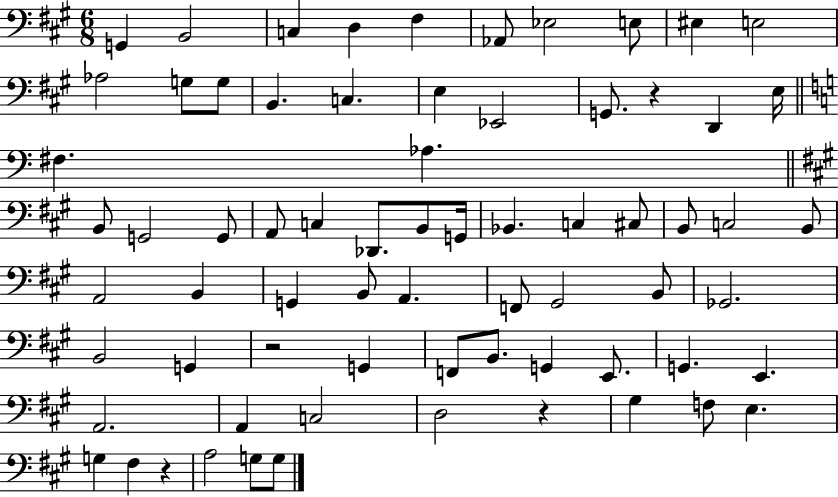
X:1
T:
M:6/8
L:1/8
K:A clef=bass
=G,,2 B,,4 | =C,2 D,2 F,2 | _A,, _E,4 =E, | ^E,2 =E,4 |
_A,4 =G, =G, | B,,3 =C,3 | E,2 _E,,4 | =G,,3/2 z2 D,,2 E,/2 ||
K:C clef=bass
^F,3 _A,3 ||
K:A clef=bass
B,, =G,,4 =G,, | A,, =C,2 _D,,3/2 B,, =G,,/2 | _B,,3 =C,2 ^C, | B,, =C,4 B,, |
A,,4 B,,2 | =G,,2 B,, A,,3 | =F,, G,,4 B,, | _G,,6 |
B,,4 =G,,2 | z4 =G,,2 | =F,, B,,3/2 =G,,2 E,,3/2 | =G,,3 E,,3 |
A,,6 | A,,2 =C,4 | D,4 z2 | G,2 =F, E,3 |
=G,2 F,2 z2 | A,4 =G, =G, |]